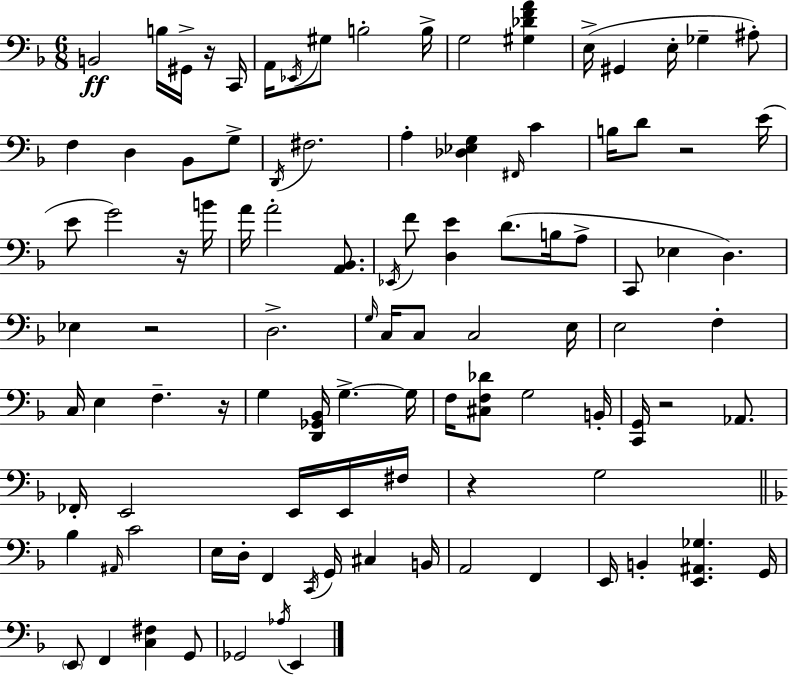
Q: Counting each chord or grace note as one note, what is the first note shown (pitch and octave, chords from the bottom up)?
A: B2